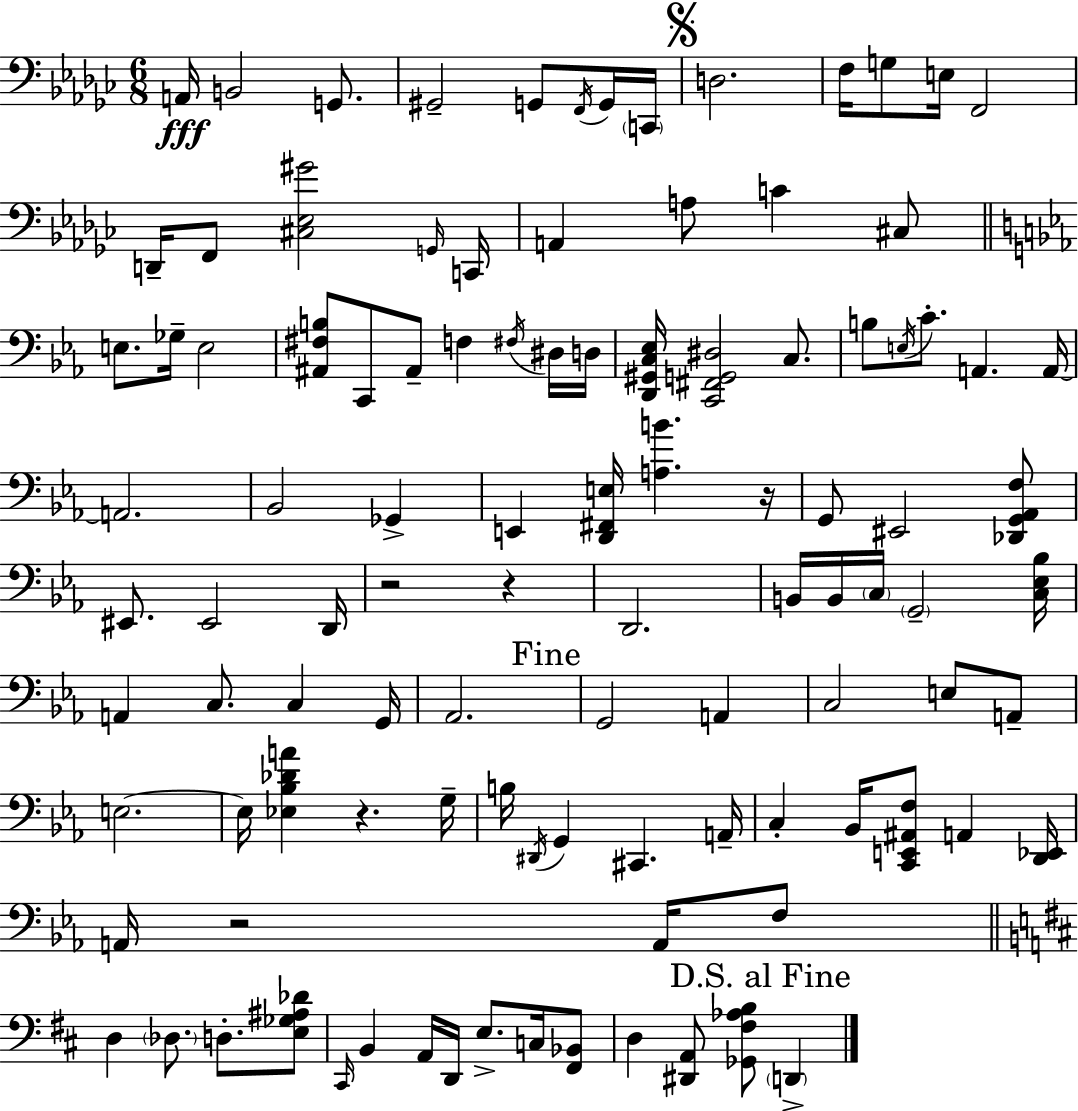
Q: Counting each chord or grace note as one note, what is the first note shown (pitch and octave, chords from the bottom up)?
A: A2